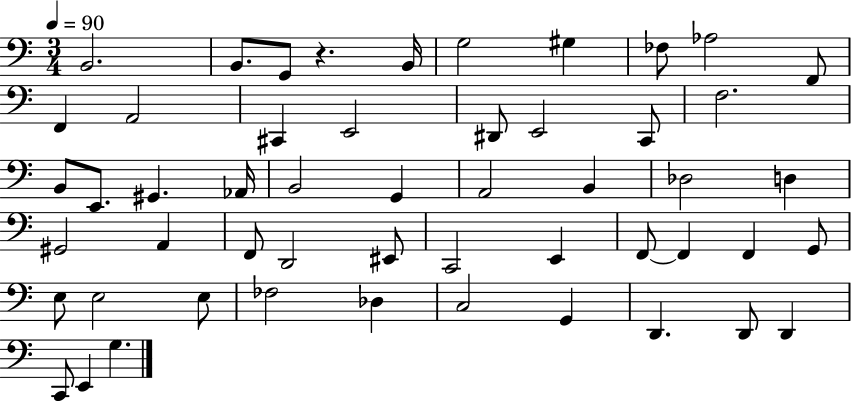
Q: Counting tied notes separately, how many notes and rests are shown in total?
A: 52